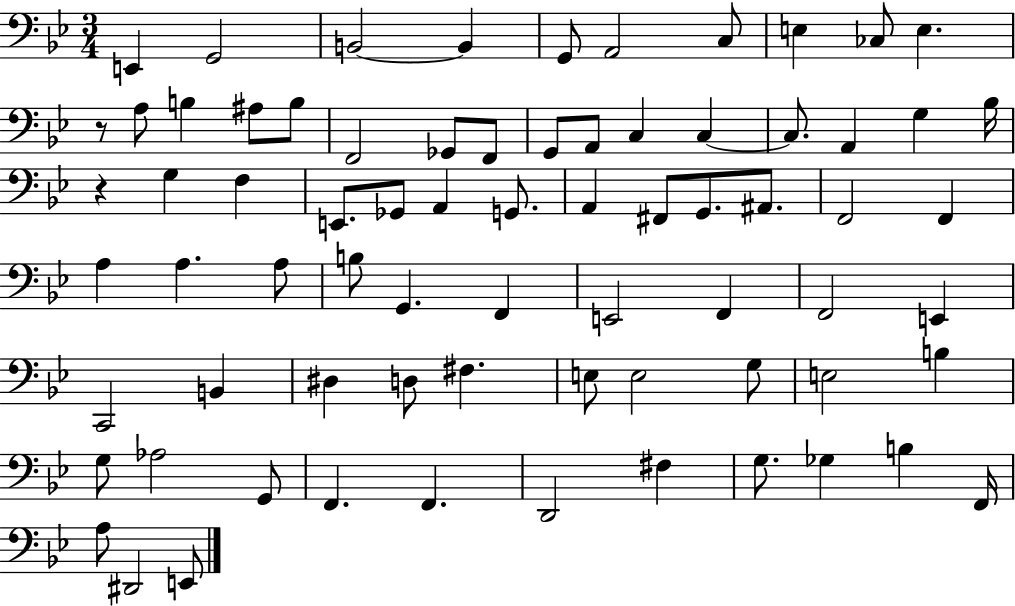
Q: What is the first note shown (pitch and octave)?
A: E2